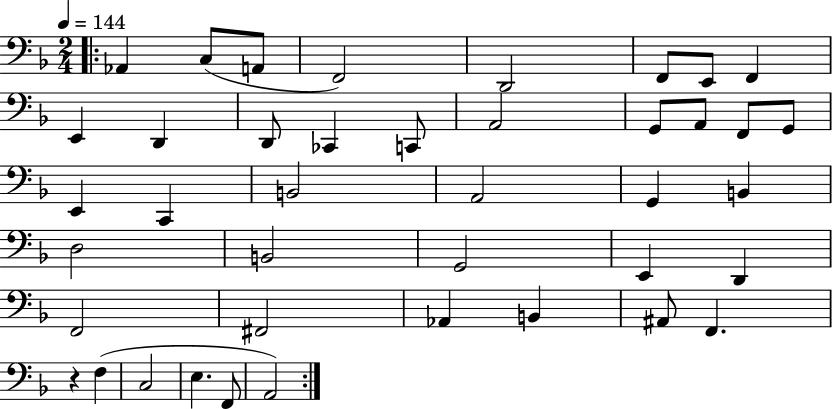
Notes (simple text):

Ab2/q C3/e A2/e F2/h D2/h F2/e E2/e F2/q E2/q D2/q D2/e Cb2/q C2/e A2/h G2/e A2/e F2/e G2/e E2/q C2/q B2/h A2/h G2/q B2/q D3/h B2/h G2/h E2/q D2/q F2/h F#2/h Ab2/q B2/q A#2/e F2/q. R/q F3/q C3/h E3/q. F2/e A2/h